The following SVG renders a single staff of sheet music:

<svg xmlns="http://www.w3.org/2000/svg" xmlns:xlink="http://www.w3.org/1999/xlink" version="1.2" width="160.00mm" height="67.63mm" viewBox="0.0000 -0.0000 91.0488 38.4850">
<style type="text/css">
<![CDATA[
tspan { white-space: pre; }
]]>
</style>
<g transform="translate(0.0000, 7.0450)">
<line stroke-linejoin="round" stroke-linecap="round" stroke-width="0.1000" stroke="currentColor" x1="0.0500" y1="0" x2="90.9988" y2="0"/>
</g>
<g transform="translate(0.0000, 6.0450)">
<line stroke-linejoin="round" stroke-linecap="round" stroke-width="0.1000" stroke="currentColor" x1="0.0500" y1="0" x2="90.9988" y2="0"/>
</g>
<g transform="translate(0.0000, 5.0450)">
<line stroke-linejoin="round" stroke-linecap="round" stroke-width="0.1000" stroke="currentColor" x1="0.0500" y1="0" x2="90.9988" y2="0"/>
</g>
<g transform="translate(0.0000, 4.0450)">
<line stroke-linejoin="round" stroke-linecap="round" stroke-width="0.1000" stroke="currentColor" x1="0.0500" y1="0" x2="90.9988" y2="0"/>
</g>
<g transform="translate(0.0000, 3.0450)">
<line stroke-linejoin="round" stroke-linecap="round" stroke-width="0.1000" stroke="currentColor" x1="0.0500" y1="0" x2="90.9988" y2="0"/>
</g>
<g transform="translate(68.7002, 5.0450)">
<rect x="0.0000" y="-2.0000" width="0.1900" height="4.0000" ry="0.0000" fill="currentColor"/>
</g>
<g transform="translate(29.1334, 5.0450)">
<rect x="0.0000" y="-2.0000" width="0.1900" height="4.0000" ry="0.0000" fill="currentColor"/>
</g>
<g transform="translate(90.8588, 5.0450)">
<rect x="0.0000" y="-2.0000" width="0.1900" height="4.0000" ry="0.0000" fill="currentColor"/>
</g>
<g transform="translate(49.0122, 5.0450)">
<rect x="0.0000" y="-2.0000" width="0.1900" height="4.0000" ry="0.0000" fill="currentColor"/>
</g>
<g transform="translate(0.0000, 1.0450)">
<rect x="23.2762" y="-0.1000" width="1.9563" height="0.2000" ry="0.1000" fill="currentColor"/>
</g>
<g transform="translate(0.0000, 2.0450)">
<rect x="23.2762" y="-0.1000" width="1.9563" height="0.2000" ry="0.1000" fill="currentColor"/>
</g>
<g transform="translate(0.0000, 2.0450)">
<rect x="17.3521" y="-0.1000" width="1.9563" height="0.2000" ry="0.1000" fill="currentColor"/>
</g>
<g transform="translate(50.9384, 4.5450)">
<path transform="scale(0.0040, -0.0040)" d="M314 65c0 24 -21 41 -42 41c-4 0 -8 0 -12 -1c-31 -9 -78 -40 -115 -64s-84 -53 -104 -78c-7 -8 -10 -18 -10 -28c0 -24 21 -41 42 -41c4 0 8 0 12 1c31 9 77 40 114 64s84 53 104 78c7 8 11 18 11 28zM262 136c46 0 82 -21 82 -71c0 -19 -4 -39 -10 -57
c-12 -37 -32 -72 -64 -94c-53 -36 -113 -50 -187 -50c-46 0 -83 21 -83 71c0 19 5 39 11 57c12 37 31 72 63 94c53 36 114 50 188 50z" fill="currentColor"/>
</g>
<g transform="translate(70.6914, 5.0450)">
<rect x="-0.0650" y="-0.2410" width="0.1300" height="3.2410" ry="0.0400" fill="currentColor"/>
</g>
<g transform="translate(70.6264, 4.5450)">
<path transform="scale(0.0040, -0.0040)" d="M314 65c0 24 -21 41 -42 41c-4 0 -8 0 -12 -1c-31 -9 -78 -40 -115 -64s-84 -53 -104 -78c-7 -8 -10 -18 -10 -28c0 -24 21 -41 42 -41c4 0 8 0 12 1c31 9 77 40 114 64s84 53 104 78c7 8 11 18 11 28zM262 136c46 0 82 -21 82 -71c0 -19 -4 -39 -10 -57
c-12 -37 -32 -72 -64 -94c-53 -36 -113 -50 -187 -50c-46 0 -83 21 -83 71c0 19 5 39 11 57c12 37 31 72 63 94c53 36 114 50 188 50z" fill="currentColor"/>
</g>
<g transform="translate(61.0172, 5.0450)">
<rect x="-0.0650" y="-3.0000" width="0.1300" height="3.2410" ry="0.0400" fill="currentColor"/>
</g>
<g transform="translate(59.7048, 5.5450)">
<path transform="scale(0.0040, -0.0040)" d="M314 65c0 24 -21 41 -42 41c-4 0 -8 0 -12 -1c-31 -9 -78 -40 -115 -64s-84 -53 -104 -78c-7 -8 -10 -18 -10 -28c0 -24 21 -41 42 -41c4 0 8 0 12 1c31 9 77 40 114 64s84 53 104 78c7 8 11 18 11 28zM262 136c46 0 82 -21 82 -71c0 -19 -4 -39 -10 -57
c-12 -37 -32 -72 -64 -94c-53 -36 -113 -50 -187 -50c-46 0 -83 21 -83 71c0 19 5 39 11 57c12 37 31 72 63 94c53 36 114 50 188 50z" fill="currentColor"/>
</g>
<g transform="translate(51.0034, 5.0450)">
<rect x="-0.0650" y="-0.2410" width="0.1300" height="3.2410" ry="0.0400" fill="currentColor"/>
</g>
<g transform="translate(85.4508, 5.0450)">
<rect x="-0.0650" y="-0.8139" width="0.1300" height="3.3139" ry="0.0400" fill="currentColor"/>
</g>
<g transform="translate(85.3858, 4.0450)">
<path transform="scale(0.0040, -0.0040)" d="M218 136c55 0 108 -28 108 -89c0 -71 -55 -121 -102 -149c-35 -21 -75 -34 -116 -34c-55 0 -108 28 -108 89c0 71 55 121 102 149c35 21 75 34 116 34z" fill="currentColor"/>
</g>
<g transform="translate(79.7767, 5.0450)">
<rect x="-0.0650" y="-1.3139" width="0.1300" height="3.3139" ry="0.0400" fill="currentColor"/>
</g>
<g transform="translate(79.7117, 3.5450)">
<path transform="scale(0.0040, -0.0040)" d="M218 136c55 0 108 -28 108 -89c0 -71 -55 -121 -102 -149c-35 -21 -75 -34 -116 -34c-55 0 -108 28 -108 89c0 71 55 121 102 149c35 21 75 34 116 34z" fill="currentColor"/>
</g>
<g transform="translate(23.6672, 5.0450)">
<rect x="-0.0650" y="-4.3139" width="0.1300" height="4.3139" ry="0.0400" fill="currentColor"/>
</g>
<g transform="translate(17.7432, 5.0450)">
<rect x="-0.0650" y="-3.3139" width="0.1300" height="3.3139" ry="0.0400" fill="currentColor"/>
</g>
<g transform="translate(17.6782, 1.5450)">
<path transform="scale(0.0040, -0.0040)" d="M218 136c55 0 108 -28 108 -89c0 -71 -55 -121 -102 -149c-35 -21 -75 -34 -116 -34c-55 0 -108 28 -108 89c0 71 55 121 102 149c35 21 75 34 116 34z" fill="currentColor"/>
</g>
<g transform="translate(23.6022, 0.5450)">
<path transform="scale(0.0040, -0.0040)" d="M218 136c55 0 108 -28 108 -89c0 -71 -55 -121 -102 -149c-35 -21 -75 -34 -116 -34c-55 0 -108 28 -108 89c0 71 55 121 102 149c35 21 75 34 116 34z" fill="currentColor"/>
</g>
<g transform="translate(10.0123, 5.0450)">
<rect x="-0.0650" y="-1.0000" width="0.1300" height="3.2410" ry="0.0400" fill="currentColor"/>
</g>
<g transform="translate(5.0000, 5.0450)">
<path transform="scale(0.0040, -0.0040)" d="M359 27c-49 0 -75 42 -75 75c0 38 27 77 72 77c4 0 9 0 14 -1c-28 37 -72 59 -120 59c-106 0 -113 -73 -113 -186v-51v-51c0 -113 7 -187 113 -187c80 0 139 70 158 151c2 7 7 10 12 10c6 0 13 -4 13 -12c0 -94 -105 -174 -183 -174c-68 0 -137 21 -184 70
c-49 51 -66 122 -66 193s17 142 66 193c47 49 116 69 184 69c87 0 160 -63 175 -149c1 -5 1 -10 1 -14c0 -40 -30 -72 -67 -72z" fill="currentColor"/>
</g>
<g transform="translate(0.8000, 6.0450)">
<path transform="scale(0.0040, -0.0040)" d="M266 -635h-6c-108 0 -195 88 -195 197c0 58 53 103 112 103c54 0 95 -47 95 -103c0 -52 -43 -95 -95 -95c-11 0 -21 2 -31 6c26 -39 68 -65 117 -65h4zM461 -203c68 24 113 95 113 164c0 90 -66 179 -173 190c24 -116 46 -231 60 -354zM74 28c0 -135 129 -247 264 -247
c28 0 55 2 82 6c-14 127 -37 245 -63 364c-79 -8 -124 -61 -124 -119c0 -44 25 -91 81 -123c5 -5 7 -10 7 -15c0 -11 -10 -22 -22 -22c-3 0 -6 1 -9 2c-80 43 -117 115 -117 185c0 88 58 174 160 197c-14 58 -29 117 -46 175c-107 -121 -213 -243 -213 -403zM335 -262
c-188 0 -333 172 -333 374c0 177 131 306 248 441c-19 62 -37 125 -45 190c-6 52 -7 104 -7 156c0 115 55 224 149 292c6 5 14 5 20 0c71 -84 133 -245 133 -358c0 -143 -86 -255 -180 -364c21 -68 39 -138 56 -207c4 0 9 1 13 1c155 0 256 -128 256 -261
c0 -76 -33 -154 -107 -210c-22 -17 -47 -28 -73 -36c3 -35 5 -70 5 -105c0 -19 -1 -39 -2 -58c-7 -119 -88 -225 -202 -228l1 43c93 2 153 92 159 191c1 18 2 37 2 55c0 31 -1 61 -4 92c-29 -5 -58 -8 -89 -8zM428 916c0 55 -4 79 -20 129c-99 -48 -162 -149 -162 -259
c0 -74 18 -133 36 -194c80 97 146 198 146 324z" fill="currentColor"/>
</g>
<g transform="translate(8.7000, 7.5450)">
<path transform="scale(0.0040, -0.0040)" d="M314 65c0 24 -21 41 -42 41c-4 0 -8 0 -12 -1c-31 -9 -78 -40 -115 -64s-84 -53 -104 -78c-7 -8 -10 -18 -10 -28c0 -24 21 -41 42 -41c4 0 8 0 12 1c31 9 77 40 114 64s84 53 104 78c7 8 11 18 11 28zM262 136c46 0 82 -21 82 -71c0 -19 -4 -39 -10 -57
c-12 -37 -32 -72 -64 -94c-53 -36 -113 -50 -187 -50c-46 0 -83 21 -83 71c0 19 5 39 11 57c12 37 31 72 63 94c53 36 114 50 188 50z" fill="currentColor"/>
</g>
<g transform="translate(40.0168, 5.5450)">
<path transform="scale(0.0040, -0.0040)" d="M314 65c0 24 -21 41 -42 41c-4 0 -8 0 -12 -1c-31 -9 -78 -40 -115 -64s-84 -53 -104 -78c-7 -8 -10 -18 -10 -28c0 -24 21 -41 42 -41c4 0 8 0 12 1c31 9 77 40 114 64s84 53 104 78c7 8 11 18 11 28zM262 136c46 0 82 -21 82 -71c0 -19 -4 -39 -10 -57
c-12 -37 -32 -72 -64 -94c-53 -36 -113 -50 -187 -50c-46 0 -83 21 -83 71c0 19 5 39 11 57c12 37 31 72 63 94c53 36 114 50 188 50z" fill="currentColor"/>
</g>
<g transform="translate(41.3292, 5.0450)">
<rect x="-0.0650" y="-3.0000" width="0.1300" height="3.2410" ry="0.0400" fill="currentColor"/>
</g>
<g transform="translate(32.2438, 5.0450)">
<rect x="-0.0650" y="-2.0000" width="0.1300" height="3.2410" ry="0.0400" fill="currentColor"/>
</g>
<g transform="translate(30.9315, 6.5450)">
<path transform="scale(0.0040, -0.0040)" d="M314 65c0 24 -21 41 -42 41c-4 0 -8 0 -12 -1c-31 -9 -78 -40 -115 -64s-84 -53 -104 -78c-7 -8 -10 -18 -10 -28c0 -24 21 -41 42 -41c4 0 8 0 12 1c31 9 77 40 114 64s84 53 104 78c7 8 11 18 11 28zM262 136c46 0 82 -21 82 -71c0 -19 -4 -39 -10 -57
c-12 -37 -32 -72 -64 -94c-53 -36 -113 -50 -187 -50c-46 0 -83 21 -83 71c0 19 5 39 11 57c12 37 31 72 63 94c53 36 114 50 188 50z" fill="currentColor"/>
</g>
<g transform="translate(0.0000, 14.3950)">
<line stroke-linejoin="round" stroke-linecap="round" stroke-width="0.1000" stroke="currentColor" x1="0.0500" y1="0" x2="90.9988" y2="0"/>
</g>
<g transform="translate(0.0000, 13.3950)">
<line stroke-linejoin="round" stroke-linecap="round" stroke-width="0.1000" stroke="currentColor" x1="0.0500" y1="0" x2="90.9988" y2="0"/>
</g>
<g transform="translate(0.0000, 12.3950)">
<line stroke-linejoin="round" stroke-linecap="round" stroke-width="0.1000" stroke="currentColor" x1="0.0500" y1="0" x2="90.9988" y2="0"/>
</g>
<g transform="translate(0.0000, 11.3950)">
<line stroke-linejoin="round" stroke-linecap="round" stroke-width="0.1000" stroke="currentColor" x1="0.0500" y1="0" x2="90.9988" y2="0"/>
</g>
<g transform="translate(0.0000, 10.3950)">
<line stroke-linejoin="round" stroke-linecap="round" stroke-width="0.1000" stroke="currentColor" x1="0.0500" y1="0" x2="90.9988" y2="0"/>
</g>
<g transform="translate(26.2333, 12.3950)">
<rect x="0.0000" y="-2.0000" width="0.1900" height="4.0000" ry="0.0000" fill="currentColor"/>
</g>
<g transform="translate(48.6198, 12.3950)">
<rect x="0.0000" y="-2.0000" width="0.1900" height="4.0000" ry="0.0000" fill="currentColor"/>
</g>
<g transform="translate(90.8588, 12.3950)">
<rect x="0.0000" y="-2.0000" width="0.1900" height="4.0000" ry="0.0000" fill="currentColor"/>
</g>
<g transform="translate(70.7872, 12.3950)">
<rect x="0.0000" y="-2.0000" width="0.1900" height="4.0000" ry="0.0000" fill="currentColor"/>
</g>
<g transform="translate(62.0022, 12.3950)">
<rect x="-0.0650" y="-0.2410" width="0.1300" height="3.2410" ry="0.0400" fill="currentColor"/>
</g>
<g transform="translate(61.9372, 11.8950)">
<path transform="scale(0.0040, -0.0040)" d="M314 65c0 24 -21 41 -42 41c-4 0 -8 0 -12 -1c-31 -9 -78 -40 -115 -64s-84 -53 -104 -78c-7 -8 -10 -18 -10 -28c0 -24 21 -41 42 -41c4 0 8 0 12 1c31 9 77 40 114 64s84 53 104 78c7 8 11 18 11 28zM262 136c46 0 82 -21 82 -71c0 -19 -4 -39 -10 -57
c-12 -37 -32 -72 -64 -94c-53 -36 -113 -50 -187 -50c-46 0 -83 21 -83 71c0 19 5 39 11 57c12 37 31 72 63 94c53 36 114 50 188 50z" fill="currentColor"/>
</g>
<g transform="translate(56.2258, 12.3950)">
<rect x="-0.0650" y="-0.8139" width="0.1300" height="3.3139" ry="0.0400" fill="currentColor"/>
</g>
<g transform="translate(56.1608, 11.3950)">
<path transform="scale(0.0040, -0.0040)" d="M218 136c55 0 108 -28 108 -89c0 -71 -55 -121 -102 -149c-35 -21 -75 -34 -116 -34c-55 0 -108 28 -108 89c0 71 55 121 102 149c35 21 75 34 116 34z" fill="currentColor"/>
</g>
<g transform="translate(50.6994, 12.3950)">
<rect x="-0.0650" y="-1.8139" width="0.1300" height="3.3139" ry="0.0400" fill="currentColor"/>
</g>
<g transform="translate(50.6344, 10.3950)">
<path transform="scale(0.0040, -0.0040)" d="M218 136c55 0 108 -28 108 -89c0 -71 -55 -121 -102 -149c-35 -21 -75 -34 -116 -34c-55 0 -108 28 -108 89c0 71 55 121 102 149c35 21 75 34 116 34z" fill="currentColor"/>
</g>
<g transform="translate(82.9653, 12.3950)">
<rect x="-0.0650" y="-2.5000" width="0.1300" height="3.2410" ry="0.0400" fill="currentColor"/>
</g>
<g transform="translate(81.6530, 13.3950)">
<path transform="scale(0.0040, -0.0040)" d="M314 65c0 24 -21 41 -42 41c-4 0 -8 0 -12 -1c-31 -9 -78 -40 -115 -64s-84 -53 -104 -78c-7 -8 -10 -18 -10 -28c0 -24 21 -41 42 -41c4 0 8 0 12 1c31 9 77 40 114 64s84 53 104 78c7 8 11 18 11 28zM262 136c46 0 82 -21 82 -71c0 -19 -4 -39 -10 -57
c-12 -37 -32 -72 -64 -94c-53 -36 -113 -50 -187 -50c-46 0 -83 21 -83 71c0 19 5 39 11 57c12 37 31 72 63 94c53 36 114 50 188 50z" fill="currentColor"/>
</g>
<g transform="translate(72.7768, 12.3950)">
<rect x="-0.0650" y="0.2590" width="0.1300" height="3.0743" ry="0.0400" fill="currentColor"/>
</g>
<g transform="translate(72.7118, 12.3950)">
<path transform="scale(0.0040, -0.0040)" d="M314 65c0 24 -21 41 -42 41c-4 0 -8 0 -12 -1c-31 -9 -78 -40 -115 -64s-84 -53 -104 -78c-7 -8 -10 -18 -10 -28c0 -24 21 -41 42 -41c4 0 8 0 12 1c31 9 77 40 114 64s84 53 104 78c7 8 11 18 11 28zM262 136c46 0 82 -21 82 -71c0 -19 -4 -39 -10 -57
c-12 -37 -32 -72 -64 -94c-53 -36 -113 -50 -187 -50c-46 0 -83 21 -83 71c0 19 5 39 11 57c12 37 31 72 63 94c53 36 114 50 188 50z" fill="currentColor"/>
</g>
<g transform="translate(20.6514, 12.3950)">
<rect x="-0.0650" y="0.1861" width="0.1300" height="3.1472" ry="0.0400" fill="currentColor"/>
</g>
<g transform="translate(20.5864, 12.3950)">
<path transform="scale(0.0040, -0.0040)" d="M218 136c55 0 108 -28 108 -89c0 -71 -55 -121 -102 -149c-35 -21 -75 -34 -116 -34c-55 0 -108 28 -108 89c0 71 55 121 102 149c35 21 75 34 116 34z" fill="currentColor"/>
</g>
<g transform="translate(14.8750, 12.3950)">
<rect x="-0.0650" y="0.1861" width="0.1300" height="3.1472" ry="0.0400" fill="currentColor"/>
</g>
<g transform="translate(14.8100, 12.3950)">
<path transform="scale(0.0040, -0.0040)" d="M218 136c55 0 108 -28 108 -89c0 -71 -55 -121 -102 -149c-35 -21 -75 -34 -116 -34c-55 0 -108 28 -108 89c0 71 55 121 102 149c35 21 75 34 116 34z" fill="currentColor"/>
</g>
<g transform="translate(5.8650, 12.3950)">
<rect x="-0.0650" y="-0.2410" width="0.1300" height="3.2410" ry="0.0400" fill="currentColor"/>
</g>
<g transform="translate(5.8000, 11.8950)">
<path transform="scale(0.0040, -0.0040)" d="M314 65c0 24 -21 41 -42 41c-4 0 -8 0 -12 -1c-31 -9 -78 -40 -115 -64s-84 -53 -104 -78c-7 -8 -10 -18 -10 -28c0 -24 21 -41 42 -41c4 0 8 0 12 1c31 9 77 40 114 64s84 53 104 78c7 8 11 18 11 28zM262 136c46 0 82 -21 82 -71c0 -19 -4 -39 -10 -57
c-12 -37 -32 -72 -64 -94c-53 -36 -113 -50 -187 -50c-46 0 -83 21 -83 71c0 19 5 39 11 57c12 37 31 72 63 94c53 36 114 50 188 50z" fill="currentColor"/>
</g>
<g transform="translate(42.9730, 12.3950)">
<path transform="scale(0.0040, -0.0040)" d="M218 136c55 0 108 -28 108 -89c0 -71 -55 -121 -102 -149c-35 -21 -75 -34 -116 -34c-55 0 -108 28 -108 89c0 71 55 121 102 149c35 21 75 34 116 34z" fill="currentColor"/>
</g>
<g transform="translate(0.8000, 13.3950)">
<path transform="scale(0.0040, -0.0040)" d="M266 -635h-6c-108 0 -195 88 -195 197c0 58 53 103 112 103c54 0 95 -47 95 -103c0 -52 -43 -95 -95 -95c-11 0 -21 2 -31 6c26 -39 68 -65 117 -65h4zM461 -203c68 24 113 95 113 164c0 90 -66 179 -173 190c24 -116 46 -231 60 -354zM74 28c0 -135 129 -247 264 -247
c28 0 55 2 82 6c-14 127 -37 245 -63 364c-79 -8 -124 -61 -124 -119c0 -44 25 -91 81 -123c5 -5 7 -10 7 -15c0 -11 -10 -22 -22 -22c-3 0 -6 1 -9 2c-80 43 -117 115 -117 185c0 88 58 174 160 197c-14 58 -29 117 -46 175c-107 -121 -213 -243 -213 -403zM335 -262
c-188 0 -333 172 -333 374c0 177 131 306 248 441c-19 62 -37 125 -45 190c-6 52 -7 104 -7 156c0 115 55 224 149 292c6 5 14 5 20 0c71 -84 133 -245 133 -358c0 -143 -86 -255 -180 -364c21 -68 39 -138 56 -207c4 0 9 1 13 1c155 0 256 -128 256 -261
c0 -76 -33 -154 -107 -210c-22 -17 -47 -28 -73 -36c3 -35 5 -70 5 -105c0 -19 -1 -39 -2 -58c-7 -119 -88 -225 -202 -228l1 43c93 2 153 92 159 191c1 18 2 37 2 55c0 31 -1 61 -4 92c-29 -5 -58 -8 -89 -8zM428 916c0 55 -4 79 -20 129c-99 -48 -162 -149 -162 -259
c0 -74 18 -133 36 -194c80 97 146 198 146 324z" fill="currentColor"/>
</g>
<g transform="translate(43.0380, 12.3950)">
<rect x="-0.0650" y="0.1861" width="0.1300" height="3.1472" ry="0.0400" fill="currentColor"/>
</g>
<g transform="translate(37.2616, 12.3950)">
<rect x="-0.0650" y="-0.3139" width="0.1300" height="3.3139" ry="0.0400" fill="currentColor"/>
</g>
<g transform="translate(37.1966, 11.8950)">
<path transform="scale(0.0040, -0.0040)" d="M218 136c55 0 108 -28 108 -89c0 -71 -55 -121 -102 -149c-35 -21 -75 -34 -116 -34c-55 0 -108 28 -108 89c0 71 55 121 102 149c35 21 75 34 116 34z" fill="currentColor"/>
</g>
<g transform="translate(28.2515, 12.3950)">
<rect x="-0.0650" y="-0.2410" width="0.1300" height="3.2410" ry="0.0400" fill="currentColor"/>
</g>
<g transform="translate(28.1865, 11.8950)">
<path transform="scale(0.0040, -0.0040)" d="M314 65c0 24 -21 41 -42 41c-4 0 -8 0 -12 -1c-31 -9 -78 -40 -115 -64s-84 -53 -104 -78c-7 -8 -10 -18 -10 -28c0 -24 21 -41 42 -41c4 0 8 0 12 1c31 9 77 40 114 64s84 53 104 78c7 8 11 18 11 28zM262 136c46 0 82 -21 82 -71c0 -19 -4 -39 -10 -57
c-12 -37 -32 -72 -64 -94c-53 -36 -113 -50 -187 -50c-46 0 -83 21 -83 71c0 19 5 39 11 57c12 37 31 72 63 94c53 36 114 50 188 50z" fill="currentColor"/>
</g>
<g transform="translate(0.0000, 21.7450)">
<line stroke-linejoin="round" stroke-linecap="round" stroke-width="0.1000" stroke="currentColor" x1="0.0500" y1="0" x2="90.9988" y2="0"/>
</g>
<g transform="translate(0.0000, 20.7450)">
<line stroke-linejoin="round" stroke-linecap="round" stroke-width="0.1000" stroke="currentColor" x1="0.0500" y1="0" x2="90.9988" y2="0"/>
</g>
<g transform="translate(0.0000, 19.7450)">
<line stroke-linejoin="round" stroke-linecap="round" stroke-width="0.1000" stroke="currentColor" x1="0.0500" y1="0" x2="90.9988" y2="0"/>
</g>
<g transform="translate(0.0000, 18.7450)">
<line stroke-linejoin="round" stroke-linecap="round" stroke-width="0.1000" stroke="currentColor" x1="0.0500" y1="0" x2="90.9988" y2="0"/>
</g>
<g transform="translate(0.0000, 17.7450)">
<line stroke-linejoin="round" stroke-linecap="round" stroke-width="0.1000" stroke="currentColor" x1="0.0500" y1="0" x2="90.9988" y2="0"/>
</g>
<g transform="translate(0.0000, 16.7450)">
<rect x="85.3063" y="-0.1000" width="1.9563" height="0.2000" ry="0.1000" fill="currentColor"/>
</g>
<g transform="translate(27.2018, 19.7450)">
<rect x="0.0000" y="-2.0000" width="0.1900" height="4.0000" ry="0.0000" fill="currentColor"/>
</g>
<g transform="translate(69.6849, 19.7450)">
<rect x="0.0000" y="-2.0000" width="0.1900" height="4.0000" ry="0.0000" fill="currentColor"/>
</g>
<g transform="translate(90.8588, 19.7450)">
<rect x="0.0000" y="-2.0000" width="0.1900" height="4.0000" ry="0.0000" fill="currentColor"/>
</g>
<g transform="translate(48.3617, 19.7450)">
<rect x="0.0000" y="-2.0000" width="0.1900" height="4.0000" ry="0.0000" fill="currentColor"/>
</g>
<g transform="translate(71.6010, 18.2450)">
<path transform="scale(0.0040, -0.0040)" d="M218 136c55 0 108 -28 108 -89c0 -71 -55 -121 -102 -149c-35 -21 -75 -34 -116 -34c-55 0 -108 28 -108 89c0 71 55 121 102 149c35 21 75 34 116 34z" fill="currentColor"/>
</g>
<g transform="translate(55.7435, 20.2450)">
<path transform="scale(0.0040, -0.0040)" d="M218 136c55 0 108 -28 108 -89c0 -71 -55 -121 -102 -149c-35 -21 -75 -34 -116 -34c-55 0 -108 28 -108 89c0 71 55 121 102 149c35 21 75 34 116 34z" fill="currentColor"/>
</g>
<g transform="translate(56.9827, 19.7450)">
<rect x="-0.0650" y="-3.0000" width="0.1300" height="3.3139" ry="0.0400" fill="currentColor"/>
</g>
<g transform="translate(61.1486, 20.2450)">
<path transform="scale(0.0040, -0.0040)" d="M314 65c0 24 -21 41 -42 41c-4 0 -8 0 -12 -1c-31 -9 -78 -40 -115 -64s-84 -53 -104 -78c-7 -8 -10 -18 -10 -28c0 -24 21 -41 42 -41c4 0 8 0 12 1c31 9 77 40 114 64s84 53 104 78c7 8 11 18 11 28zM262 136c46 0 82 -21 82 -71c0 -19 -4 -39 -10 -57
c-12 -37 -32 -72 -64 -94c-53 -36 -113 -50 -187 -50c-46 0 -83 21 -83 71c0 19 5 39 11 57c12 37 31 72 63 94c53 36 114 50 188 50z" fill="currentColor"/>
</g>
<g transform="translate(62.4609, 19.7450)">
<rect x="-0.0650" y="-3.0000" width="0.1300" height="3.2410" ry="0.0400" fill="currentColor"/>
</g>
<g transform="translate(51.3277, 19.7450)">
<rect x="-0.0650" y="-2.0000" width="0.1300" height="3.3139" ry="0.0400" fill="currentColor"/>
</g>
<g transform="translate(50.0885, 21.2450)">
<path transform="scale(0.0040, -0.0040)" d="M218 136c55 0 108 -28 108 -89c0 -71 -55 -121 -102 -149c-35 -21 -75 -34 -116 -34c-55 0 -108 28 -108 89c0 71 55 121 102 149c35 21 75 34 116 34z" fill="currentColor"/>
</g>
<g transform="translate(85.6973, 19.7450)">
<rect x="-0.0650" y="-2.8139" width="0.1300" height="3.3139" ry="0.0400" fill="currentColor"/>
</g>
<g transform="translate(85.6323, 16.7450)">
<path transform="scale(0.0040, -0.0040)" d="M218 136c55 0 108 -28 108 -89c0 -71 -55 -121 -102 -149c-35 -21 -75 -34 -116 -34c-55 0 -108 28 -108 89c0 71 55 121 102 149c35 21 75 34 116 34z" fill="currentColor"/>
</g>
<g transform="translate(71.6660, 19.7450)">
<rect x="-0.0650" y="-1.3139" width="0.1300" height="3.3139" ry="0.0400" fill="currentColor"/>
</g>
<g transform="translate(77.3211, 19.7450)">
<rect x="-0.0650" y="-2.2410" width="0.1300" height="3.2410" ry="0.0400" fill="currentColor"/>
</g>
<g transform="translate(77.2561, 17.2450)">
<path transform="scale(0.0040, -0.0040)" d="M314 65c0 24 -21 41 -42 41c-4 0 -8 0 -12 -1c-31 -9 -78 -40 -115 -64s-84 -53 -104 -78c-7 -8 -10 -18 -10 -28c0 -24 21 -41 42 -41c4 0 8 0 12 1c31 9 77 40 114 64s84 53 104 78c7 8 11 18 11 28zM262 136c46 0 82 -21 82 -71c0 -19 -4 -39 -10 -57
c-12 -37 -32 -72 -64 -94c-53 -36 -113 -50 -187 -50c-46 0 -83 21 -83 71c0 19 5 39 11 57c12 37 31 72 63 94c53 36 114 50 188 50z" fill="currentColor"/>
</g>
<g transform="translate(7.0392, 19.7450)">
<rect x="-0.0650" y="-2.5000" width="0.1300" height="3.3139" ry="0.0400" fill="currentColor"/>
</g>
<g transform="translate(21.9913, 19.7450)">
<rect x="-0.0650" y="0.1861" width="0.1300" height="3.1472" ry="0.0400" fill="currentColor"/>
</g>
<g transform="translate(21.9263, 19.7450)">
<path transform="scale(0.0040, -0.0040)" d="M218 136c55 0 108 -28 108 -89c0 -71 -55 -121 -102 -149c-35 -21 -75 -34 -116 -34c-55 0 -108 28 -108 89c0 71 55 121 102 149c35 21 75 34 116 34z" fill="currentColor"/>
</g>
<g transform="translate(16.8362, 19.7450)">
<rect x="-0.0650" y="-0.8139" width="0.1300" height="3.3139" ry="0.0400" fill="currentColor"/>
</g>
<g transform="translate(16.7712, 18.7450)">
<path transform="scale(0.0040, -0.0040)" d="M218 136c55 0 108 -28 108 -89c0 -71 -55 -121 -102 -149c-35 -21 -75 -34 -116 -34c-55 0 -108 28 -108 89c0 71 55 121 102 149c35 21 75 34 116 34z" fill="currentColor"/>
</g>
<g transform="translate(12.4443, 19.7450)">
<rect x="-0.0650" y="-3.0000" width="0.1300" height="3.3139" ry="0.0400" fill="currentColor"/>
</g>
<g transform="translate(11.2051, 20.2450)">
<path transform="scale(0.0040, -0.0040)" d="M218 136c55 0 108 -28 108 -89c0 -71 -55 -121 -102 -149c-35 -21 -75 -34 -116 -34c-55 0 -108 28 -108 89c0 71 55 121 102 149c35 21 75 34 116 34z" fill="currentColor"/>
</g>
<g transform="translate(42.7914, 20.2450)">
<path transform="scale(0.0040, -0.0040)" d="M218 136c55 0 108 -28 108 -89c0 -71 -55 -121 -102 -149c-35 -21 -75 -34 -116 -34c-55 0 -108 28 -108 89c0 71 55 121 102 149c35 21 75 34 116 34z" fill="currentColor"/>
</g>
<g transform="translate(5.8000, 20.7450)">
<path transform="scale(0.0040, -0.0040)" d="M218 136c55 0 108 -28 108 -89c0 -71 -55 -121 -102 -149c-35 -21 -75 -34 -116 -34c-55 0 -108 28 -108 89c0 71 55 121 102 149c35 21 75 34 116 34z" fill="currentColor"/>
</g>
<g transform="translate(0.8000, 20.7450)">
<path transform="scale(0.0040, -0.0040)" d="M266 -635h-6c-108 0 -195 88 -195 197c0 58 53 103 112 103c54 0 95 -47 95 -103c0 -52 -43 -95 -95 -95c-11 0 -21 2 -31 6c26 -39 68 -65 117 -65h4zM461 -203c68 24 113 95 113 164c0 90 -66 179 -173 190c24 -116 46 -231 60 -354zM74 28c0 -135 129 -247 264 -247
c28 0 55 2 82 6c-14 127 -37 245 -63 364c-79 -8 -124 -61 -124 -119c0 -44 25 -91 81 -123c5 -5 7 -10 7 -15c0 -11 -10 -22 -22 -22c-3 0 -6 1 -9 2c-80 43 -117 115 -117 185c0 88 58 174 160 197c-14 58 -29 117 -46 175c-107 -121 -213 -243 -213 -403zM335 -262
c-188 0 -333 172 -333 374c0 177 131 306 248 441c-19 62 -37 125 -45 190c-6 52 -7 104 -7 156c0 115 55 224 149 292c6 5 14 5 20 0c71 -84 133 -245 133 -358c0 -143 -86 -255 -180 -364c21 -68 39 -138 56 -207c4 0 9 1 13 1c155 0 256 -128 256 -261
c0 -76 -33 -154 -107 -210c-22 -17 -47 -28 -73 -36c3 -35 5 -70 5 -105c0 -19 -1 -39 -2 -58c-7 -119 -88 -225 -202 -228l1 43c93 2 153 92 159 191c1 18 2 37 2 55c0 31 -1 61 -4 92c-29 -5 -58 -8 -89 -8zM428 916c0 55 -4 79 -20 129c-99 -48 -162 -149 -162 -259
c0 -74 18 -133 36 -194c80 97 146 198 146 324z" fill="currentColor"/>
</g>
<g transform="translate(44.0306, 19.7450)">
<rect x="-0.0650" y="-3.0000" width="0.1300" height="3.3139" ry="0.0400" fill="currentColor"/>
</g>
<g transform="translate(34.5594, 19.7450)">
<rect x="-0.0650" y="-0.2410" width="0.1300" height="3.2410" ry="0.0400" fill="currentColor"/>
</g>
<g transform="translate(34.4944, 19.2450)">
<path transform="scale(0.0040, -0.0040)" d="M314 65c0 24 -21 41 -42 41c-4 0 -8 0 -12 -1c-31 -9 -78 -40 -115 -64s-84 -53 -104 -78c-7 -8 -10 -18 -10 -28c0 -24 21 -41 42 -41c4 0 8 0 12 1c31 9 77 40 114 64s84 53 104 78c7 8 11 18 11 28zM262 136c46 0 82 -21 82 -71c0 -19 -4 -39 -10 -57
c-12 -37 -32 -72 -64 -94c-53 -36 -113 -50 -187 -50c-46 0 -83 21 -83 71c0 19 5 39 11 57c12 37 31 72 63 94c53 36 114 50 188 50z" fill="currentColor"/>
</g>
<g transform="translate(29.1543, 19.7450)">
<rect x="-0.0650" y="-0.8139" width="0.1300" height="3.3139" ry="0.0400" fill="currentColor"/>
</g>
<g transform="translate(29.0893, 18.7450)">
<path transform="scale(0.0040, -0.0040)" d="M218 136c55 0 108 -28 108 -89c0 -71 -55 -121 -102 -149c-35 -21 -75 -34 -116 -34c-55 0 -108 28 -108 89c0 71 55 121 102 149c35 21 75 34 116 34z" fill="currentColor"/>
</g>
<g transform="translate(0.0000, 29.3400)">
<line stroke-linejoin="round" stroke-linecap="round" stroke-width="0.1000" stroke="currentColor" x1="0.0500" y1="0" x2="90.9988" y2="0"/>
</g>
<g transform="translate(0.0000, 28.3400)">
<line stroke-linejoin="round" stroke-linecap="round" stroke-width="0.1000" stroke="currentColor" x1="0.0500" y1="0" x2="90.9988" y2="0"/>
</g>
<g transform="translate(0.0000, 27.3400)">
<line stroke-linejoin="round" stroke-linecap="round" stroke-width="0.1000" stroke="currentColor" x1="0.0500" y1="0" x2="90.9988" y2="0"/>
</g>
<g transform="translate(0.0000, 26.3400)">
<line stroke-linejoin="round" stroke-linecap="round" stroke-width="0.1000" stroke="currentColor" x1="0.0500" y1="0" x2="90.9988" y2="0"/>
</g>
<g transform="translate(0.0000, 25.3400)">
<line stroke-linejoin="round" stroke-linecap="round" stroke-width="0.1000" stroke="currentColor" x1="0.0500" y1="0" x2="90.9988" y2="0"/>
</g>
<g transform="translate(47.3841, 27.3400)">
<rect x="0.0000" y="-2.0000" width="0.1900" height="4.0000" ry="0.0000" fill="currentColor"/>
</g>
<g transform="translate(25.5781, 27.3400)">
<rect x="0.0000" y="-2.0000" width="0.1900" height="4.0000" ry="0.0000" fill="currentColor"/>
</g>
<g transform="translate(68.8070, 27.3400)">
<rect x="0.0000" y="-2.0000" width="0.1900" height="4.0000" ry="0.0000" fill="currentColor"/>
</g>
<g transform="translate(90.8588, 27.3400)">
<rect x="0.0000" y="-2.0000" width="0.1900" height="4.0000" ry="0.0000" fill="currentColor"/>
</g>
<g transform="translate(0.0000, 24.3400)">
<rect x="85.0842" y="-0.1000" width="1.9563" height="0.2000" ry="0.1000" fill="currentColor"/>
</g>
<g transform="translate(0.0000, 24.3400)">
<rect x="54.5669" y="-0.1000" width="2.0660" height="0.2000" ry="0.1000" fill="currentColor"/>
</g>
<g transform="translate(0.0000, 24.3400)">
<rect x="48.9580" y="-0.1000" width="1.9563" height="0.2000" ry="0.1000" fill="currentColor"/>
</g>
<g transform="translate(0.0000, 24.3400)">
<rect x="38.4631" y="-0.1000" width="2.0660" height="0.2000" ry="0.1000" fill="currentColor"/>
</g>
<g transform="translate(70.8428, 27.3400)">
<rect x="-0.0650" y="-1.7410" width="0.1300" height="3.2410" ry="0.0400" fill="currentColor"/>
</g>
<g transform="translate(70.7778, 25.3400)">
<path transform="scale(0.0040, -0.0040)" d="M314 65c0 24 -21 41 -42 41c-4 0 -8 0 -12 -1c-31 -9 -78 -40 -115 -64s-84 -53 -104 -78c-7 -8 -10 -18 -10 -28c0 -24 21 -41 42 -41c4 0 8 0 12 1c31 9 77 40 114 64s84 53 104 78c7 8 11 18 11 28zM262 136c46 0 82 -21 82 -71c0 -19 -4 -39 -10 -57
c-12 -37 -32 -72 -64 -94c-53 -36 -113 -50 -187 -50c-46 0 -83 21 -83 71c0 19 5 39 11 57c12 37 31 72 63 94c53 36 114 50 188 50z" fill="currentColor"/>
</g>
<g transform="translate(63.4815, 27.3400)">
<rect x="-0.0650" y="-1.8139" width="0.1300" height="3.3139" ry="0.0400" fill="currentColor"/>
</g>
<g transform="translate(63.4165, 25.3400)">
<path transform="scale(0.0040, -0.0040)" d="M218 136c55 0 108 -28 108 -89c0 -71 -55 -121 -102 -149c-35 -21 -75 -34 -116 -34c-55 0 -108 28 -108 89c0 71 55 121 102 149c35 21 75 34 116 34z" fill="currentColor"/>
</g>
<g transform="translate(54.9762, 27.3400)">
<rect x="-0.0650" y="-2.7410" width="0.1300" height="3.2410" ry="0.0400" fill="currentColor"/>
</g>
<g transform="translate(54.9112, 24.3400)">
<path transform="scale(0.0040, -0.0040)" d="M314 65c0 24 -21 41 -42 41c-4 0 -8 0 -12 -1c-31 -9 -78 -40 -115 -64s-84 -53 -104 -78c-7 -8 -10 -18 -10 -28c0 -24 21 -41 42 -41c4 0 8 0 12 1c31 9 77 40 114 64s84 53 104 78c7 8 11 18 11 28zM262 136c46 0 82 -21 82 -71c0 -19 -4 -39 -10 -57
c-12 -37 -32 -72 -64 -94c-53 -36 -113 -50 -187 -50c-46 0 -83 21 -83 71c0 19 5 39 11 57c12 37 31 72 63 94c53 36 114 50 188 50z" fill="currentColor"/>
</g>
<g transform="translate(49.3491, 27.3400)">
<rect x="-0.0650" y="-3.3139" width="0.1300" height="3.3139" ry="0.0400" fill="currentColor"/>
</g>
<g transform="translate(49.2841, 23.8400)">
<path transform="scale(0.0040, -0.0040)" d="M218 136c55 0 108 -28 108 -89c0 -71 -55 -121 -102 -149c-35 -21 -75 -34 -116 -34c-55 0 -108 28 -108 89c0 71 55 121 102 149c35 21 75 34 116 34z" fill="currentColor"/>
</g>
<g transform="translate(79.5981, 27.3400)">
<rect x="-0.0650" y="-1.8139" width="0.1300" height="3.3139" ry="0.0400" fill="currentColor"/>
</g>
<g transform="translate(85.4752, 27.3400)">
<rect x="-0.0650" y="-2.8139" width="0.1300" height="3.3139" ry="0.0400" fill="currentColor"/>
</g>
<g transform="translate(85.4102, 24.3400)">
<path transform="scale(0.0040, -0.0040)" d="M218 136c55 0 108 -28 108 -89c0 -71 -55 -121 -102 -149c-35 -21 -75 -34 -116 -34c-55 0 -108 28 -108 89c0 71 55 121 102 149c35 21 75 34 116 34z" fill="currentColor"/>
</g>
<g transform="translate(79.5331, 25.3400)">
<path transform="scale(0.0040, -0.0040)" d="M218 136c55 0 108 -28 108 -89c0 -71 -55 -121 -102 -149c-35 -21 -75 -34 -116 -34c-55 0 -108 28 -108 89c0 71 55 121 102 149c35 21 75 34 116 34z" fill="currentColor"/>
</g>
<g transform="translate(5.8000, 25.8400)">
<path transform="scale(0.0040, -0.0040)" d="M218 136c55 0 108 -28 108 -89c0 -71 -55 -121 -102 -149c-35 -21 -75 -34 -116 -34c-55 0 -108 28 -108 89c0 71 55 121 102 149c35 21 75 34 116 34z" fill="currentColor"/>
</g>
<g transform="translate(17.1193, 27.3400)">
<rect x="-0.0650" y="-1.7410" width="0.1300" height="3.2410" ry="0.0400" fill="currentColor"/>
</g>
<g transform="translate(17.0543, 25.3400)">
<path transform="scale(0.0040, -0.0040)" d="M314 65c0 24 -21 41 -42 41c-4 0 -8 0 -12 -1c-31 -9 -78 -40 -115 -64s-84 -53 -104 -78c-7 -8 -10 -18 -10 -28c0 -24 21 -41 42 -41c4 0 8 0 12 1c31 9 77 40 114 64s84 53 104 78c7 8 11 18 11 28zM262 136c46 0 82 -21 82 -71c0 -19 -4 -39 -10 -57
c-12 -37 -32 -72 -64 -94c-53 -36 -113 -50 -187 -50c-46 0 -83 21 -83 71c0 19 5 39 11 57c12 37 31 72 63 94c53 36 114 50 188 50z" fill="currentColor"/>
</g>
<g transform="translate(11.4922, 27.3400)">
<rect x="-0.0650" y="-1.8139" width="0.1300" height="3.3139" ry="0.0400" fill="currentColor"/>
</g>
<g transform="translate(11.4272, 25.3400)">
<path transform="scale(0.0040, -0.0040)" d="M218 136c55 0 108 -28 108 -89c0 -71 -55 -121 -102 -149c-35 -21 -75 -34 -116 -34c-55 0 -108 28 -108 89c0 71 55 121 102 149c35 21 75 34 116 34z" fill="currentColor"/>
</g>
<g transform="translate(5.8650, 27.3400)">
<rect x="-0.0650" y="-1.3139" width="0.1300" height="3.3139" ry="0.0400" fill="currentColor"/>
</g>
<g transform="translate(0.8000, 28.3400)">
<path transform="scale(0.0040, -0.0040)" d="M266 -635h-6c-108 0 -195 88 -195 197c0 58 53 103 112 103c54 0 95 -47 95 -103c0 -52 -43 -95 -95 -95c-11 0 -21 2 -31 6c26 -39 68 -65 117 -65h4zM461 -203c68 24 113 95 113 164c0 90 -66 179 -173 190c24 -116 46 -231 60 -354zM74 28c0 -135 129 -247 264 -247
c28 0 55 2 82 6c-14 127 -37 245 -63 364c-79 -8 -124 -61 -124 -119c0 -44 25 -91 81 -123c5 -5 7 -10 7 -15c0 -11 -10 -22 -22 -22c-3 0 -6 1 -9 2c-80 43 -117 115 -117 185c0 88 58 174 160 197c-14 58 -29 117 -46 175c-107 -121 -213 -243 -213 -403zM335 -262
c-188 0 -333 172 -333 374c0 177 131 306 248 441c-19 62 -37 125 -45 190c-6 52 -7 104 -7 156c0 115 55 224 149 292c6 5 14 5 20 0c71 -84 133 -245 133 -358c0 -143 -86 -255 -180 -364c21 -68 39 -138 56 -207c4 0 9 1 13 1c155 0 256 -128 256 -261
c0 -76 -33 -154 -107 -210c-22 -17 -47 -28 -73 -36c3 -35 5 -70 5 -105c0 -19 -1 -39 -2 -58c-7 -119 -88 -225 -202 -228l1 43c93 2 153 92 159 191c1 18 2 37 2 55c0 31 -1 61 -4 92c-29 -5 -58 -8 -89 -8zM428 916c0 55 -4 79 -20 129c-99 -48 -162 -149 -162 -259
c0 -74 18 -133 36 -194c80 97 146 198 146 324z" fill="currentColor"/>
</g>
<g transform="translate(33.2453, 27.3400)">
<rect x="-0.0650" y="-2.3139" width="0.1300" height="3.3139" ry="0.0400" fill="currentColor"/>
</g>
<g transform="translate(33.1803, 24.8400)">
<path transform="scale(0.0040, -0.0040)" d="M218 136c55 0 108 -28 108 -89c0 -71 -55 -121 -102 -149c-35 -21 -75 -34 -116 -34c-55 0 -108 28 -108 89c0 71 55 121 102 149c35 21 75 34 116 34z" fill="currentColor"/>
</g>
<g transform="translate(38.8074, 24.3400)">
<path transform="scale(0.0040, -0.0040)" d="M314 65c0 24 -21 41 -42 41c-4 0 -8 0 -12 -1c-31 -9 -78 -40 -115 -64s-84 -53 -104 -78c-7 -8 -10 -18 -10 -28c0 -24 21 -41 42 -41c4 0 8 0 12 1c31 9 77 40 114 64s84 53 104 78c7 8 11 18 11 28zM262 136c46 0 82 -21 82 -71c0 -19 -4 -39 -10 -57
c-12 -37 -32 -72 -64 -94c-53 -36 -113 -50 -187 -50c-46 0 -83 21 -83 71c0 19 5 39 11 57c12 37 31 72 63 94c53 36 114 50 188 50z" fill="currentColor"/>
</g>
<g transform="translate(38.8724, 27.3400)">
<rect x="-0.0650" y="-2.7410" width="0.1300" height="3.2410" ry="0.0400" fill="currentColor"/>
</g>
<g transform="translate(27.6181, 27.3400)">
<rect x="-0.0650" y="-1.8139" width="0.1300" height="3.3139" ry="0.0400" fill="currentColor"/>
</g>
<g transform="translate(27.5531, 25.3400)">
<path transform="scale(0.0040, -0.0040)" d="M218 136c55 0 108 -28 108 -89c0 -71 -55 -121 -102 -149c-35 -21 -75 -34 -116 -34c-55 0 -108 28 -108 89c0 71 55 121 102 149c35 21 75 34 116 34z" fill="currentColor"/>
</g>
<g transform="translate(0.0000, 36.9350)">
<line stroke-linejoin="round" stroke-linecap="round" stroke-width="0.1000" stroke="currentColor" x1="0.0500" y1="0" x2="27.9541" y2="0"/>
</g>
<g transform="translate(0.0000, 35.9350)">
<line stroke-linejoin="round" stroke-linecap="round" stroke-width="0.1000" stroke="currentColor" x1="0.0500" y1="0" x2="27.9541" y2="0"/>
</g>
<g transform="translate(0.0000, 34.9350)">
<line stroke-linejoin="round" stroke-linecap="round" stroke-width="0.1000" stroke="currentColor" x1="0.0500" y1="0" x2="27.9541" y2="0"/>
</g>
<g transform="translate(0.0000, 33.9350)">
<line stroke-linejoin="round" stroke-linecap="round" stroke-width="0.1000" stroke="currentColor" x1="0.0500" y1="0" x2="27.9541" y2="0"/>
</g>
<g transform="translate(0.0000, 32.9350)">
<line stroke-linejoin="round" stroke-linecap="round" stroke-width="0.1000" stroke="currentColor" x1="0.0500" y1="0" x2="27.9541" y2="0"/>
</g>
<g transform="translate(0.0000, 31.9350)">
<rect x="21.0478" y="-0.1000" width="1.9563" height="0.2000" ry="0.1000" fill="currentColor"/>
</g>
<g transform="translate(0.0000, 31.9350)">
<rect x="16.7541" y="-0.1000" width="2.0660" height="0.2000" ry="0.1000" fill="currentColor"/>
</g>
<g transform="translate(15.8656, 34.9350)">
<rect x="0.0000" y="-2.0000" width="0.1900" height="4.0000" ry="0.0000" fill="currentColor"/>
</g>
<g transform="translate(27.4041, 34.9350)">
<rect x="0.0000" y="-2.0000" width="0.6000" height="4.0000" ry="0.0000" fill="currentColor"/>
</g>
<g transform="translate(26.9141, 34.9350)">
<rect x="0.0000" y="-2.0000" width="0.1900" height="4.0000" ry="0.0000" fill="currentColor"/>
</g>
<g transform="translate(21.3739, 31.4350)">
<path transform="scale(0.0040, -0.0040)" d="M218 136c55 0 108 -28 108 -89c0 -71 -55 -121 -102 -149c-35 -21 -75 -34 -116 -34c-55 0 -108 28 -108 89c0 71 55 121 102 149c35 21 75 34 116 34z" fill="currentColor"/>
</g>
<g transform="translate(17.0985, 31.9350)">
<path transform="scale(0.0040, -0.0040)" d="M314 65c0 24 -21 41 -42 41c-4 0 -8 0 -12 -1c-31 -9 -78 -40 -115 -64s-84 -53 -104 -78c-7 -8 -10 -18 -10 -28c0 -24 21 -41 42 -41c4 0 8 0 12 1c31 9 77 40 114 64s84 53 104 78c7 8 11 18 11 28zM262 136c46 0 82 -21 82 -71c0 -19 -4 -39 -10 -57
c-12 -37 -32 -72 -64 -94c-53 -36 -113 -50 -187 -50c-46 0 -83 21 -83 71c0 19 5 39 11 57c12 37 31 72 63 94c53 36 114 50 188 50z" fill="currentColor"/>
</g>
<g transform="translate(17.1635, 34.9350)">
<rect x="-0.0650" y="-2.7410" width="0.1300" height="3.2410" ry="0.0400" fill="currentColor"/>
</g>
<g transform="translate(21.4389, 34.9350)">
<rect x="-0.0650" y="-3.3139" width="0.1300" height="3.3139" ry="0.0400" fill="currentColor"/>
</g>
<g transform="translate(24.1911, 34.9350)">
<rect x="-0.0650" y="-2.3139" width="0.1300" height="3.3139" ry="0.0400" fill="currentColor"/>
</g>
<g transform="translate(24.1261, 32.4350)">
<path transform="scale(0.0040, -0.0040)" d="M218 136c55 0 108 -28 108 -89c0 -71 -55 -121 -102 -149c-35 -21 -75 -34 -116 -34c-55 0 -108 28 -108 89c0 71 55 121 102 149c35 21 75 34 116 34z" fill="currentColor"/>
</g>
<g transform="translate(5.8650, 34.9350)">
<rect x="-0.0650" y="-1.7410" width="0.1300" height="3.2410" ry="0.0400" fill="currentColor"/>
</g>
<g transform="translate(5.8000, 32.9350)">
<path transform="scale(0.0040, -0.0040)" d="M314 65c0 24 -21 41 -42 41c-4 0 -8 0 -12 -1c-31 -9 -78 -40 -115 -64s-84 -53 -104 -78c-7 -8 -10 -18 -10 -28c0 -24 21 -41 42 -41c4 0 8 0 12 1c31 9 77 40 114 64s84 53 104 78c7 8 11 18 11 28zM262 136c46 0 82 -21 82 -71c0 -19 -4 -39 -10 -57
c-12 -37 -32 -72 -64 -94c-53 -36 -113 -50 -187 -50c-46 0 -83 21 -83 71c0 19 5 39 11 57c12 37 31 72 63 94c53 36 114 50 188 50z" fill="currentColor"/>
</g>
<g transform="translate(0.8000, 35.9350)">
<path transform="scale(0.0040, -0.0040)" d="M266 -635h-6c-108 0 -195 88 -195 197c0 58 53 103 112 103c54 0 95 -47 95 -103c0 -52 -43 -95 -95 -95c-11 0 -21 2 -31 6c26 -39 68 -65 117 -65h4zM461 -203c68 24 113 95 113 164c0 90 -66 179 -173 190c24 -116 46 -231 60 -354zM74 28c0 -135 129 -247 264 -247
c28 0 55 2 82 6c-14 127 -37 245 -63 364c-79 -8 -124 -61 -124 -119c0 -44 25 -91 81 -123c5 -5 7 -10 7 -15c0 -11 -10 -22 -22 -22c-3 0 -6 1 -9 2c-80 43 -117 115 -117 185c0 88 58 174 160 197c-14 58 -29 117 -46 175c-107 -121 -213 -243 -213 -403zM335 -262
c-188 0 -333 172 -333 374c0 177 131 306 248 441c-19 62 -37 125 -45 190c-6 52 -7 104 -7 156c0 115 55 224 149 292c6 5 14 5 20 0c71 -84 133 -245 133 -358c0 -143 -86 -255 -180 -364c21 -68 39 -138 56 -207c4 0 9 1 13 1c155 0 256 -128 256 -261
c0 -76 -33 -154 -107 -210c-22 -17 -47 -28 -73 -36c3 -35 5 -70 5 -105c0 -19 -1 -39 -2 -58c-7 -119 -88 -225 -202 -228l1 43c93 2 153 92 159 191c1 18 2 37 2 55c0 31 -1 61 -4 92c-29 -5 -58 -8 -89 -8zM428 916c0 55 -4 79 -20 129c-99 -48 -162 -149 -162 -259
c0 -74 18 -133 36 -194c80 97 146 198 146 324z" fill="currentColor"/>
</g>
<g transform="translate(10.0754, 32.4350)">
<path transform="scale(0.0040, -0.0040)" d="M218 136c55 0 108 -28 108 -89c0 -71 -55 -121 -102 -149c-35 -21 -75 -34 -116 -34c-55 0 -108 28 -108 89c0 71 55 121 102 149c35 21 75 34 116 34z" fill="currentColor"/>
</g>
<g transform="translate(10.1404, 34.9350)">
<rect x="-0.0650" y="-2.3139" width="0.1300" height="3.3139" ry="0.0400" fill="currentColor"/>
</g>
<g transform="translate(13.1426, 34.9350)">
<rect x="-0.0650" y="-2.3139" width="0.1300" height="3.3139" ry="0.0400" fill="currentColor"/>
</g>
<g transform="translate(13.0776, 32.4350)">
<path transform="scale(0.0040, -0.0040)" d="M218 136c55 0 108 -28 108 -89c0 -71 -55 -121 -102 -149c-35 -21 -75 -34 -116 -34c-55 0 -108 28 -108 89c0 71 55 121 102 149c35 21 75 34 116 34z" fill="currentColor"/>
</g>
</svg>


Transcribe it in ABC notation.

X:1
T:
M:C
L:1/8
K:C
D4 b2 d'2 | F4 A4 | c4 A4 | c4 e2 d2 |
c4 B2 B2 | c4 c2 B2 | f2 d2 c4 | B4 G4 |
G2 A2 d2 B2 | d2 c4 A2 | F2 A2 A4 | e2 g4 a2 |
e2 f2 f4 | f2 g2 a4 | b2 a4 f2 | f4 f2 a2 |
f4 g2 g2 | a4 b2 g2 |]